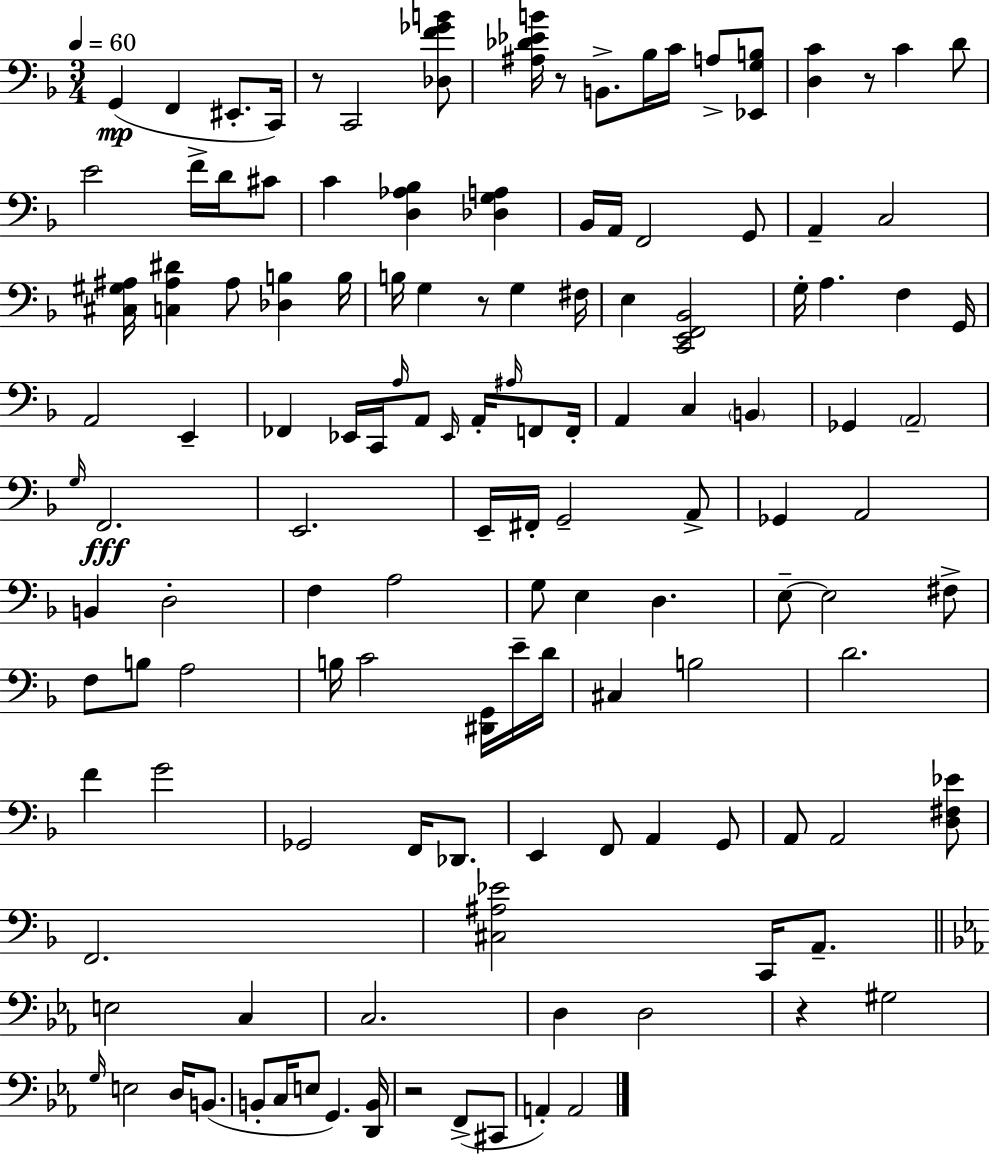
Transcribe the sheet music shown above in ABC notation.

X:1
T:
M:3/4
L:1/8
Q:1/4=60
K:Dm clef=bass
(!mp!G,,2 F,,2 .^E,,3/2 C,,/2) | z C,,4 [_D,F_G=B] | [^A,_D_E=B]/2 z !accent!=B,,3/2 _B,/2 C/2 !accent!=A, [_E,,G,=B,] | [D,C]2 z C2 D |
E4 !accent!F/2 D/2 ^C | C2 [D,_A,B,]2 [_D,G,=A,]2 | B,,/2 A,,/2 F,,4 G,, | !tenuto!A,,2 C,4 |
[^C,^G,^A,]/2 [=C,^A,^D]2 ^A, [_D,=B,]2 =B,/2 | =B,/2 G,2 z G,2 ^F,/2 | E,2 [C,,E,,F,,B,,]4 | .G,/2 A,3 F,2 G,,/2 |
A,,4 !tenuto!E,,2 | _F,,2 _E,,/2 C,,/2 {A,/2} A,, {_E,,/2} .A,,/2 {^A,/2} =F,, .=F,,/2 | A,,2 C,2 =B,,2 | _G,,2 !tenuto!A,,4 |
{G,/2} !fff!F,,6 | E,,6 | !tenuto!E,,/2 .^F,,/2 !tenuto!G,,4 !accent!A,, | _G,,2 A,,4 |
=B,,2 .D,4 | F,2 A,4 | G, E,2 D,3 | !tenuto!E,- E,4 !accent!^F, |
F, =B, A,4 | =B,/2 C4 [^D,,G,,]/2 !tenuto!E/2 =D/2 | ^C,2 =B,4 | D6 |
F2 G4 | _G,,4 F,,/2 _D,,3/2 | E,,2 F,, A,,2 G,, | A,, A,,4 [D,^F,_E] |
F,,6 | [^C,^A,_E]4 =C,,/2 !tenuto!=A,,3/2 ||
K:Eb clef=bass
=E,4 C,2 | C,6 | D,2 D,4 | z2 ^G,4 |
{G,/2} =E,4 D,/2 (=B,,3/2 | .=B,, C,/2 =E, G,,3) [D,,=B,,]/2 | z4 (!accent!F,, ^C,, | .=A,,2) =A,,4 |]